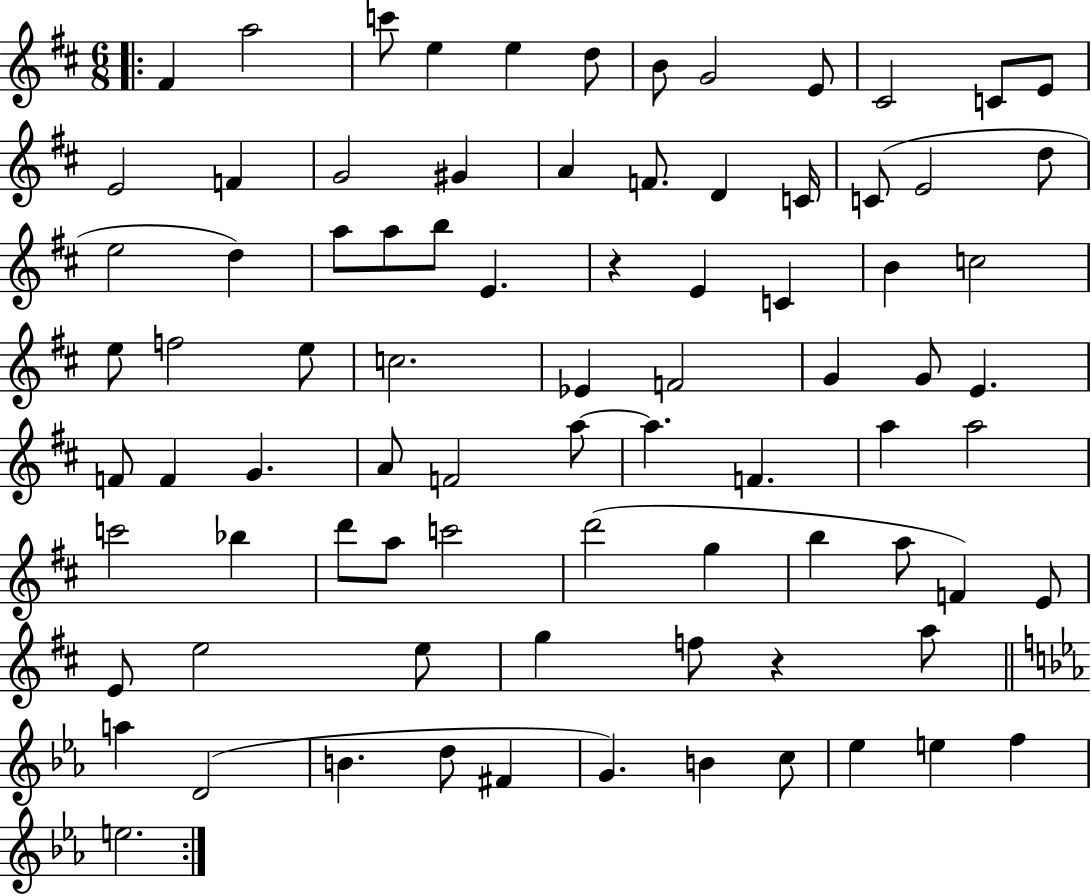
F#4/q A5/h C6/e E5/q E5/q D5/e B4/e G4/h E4/e C#4/h C4/e E4/e E4/h F4/q G4/h G#4/q A4/q F4/e. D4/q C4/s C4/e E4/h D5/e E5/h D5/q A5/e A5/e B5/e E4/q. R/q E4/q C4/q B4/q C5/h E5/e F5/h E5/e C5/h. Eb4/q F4/h G4/q G4/e E4/q. F4/e F4/q G4/q. A4/e F4/h A5/e A5/q. F4/q. A5/q A5/h C6/h Bb5/q D6/e A5/e C6/h D6/h G5/q B5/q A5/e F4/q E4/e E4/e E5/h E5/e G5/q F5/e R/q A5/e A5/q D4/h B4/q. D5/e F#4/q G4/q. B4/q C5/e Eb5/q E5/q F5/q E5/h.